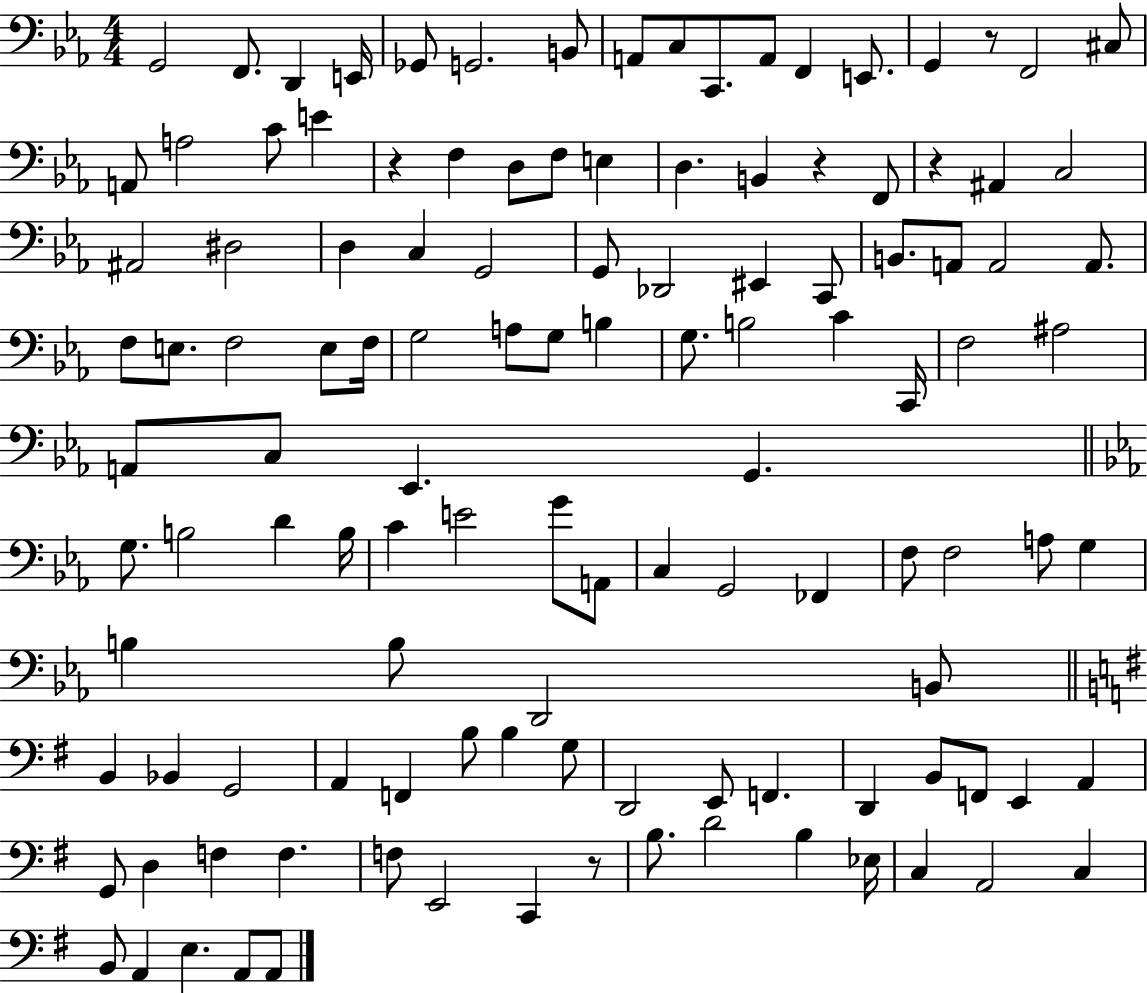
G2/h F2/e. D2/q E2/s Gb2/e G2/h. B2/e A2/e C3/e C2/e. A2/e F2/q E2/e. G2/q R/e F2/h C#3/e A2/e A3/h C4/e E4/q R/q F3/q D3/e F3/e E3/q D3/q. B2/q R/q F2/e R/q A#2/q C3/h A#2/h D#3/h D3/q C3/q G2/h G2/e Db2/h E#2/q C2/e B2/e. A2/e A2/h A2/e. F3/e E3/e. F3/h E3/e F3/s G3/h A3/e G3/e B3/q G3/e. B3/h C4/q C2/s F3/h A#3/h A2/e C3/e Eb2/q. G2/q. G3/e. B3/h D4/q B3/s C4/q E4/h G4/e A2/e C3/q G2/h Fb2/q F3/e F3/h A3/e G3/q B3/q B3/e D2/h B2/e B2/q Bb2/q G2/h A2/q F2/q B3/e B3/q G3/e D2/h E2/e F2/q. D2/q B2/e F2/e E2/q A2/q G2/e D3/q F3/q F3/q. F3/e E2/h C2/q R/e B3/e. D4/h B3/q Eb3/s C3/q A2/h C3/q B2/e A2/q E3/q. A2/e A2/e